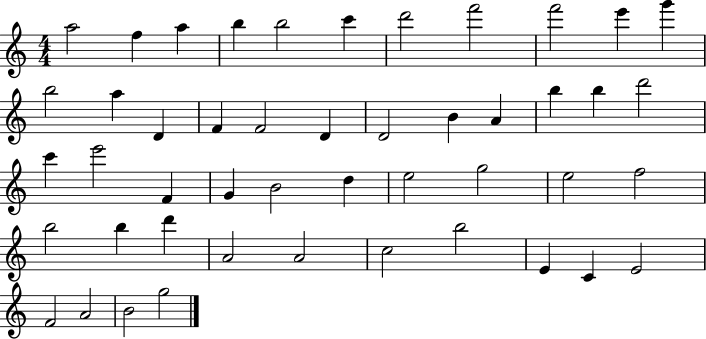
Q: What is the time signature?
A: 4/4